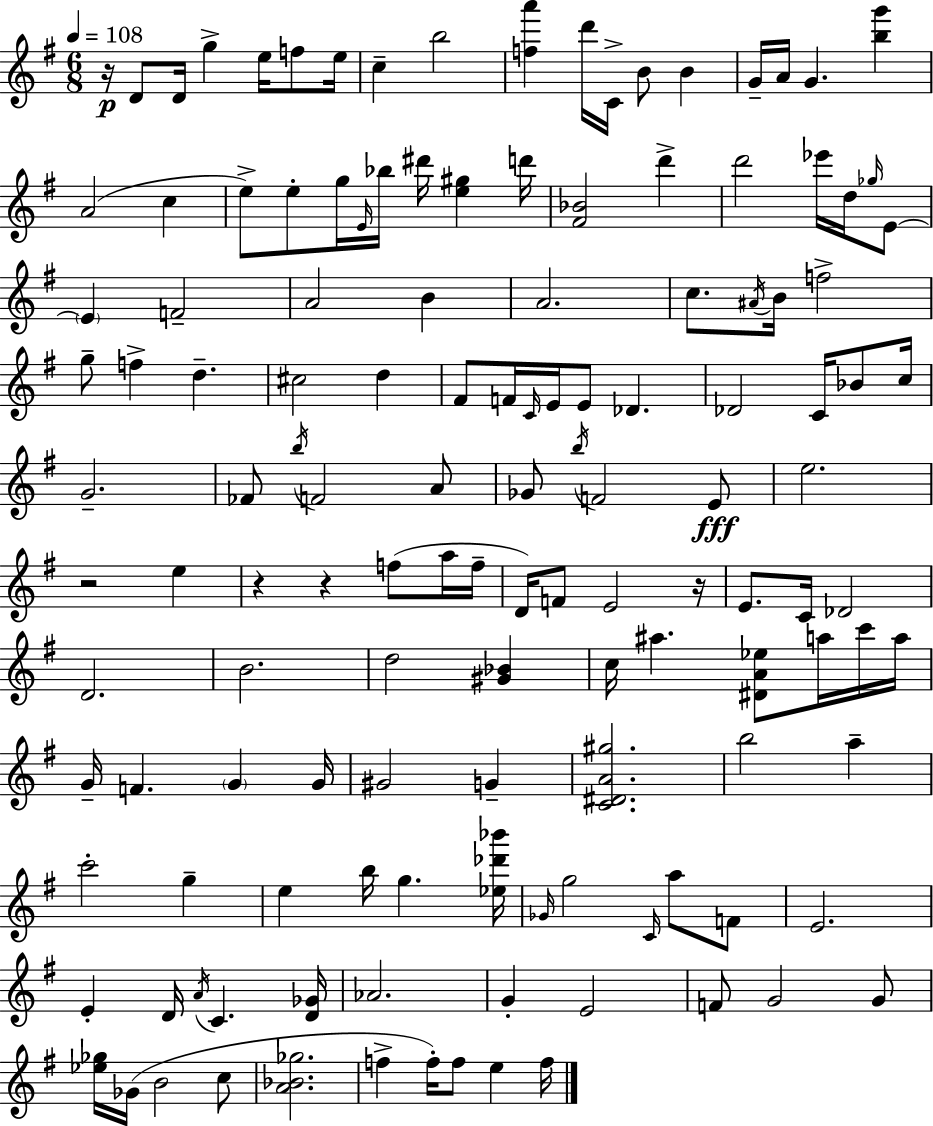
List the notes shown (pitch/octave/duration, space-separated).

R/s D4/e D4/s G5/q E5/s F5/e E5/s C5/q B5/h [F5,A6]/q D6/s C4/s B4/e B4/q G4/s A4/s G4/q. [B5,G6]/q A4/h C5/q E5/e E5/e G5/s {E4/s} Bb5/s D#6/s [E5,G#5]/q D6/s [F#4,Bb4]/h D6/q D6/h Eb6/s D5/s {Gb5/s} E4/e E4/q F4/h A4/h B4/q A4/h. C5/e. {A#4/s} B4/s F5/h G5/e F5/q D5/q. C#5/h D5/q F#4/e F4/s {C4/s} E4/s E4/e Db4/q. Db4/h C4/s Bb4/e C5/s G4/h. Fb4/e {B5/s} F4/h A4/e Gb4/e {B5/s} F4/h E4/e E5/h. R/h E5/q R/q R/q F5/e A5/s F5/s D4/s F4/e E4/h R/s E4/e. C4/s Db4/h D4/h. B4/h. D5/h [G#4,Bb4]/q C5/s A#5/q. [D#4,A4,Eb5]/e A5/s C6/s A5/s G4/s F4/q. G4/q G4/s G#4/h G4/q [C4,D#4,A4,G#5]/h. B5/h A5/q C6/h G5/q E5/q B5/s G5/q. [Eb5,Db6,Bb6]/s {Gb4/s} G5/h {C4/s} A5/e F4/e E4/h. E4/q D4/s {A4/s} C4/q. [D4,Gb4]/s Ab4/h. G4/q E4/h F4/e G4/h G4/e [Eb5,Gb5]/s Gb4/s B4/h C5/e [A4,Bb4,Gb5]/h. F5/q F5/s F5/e E5/q F5/s